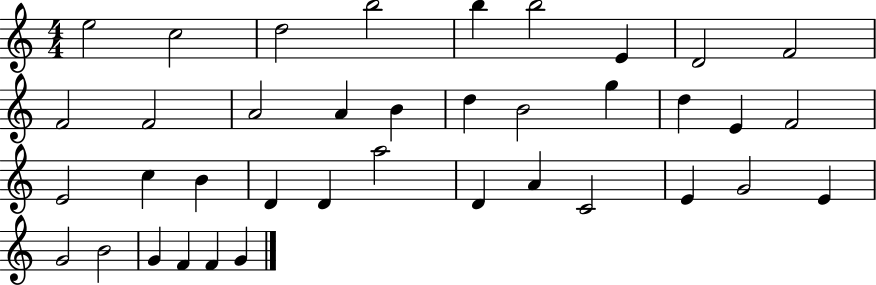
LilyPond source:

{
  \clef treble
  \numericTimeSignature
  \time 4/4
  \key c \major
  e''2 c''2 | d''2 b''2 | b''4 b''2 e'4 | d'2 f'2 | \break f'2 f'2 | a'2 a'4 b'4 | d''4 b'2 g''4 | d''4 e'4 f'2 | \break e'2 c''4 b'4 | d'4 d'4 a''2 | d'4 a'4 c'2 | e'4 g'2 e'4 | \break g'2 b'2 | g'4 f'4 f'4 g'4 | \bar "|."
}